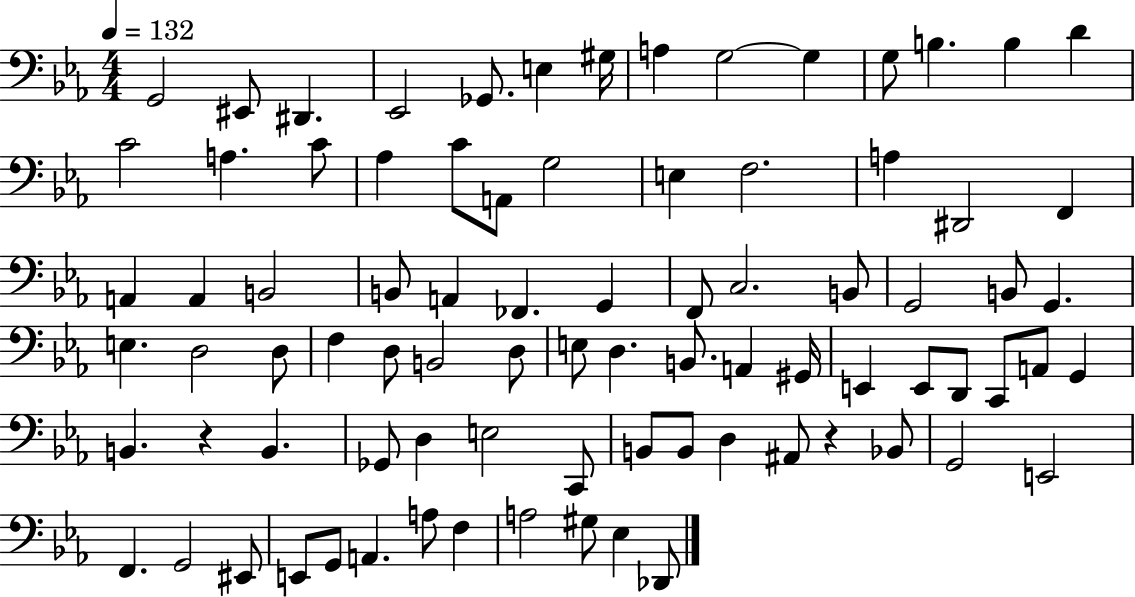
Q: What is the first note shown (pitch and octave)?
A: G2